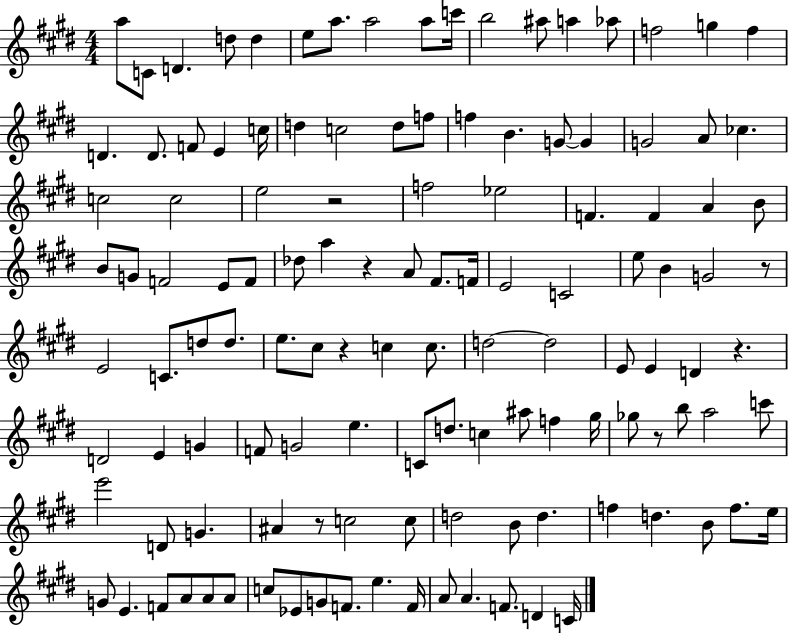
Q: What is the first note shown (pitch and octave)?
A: A5